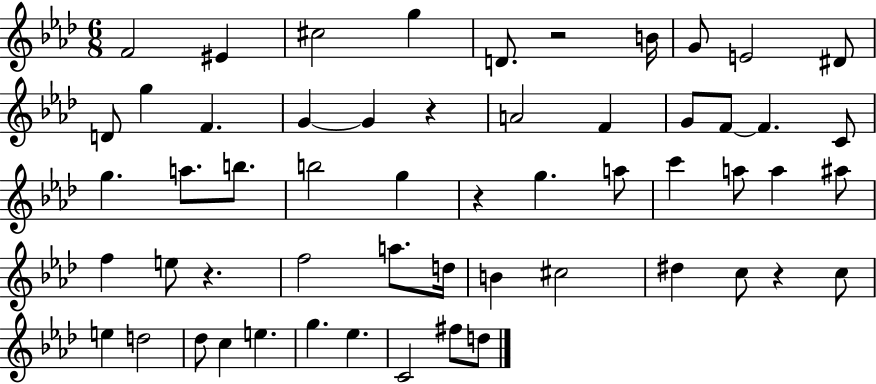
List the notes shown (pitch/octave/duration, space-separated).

F4/h E#4/q C#5/h G5/q D4/e. R/h B4/s G4/e E4/h D#4/e D4/e G5/q F4/q. G4/q G4/q R/q A4/h F4/q G4/e F4/e F4/q. C4/e G5/q. A5/e. B5/e. B5/h G5/q R/q G5/q. A5/e C6/q A5/e A5/q A#5/e F5/q E5/e R/q. F5/h A5/e. D5/s B4/q C#5/h D#5/q C5/e R/q C5/e E5/q D5/h Db5/e C5/q E5/q. G5/q. Eb5/q. C4/h F#5/e D5/e